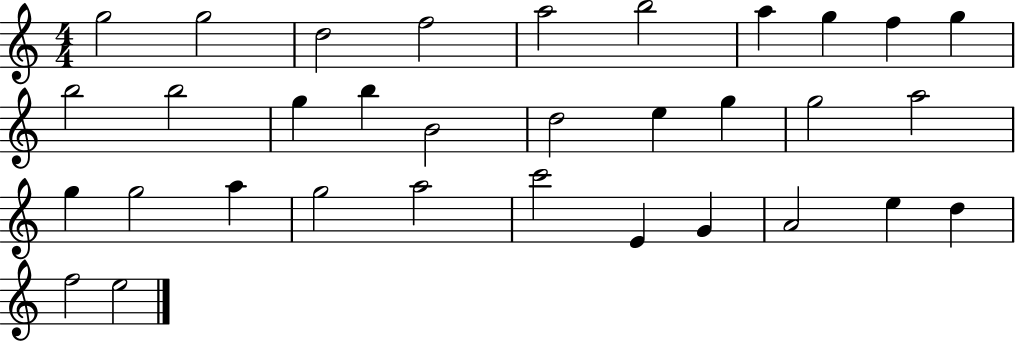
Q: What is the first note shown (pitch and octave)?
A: G5